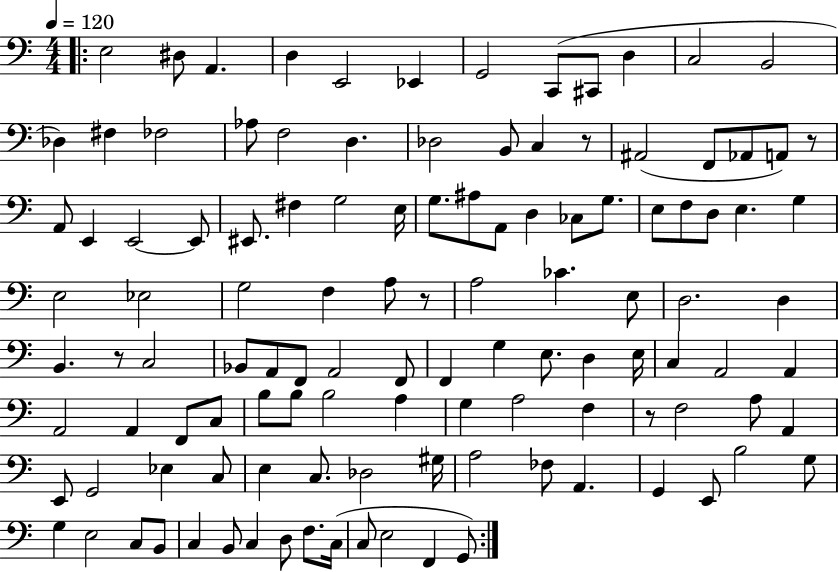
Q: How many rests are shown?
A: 5